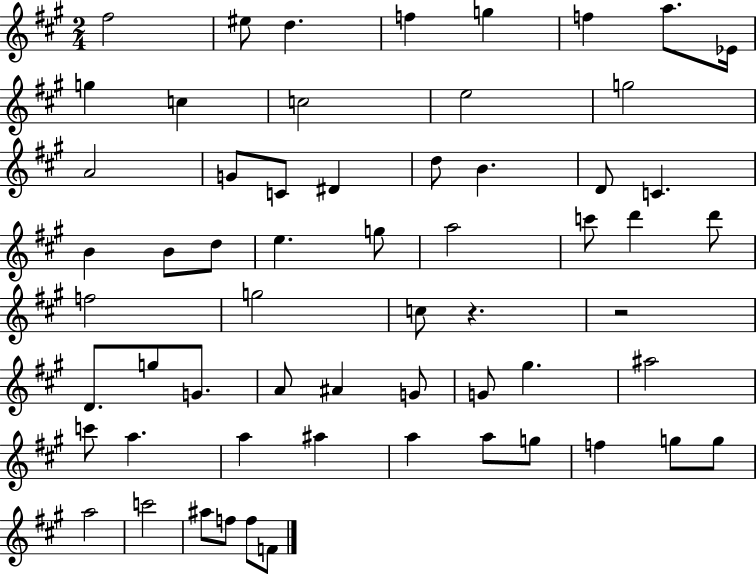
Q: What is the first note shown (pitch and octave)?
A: F#5